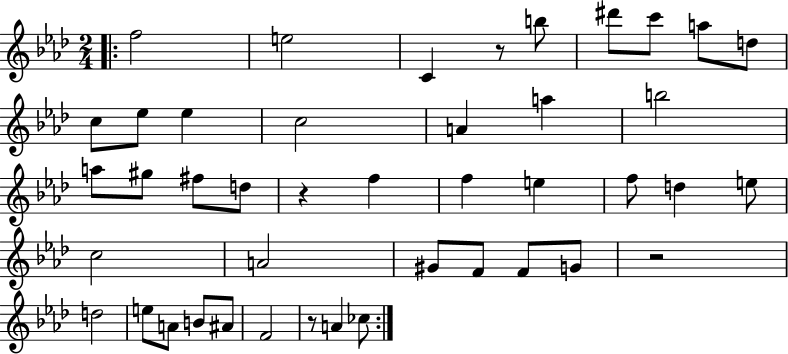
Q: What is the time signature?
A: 2/4